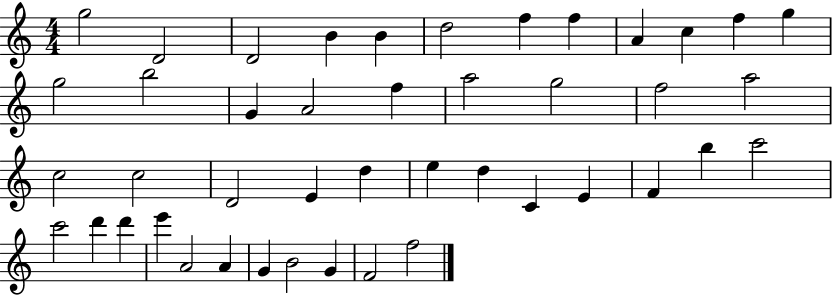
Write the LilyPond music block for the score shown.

{
  \clef treble
  \numericTimeSignature
  \time 4/4
  \key c \major
  g''2 d'2 | d'2 b'4 b'4 | d''2 f''4 f''4 | a'4 c''4 f''4 g''4 | \break g''2 b''2 | g'4 a'2 f''4 | a''2 g''2 | f''2 a''2 | \break c''2 c''2 | d'2 e'4 d''4 | e''4 d''4 c'4 e'4 | f'4 b''4 c'''2 | \break c'''2 d'''4 d'''4 | e'''4 a'2 a'4 | g'4 b'2 g'4 | f'2 f''2 | \break \bar "|."
}